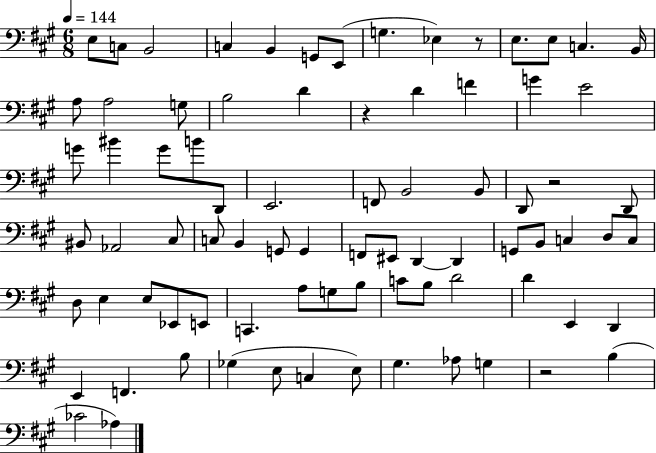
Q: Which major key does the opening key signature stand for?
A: A major